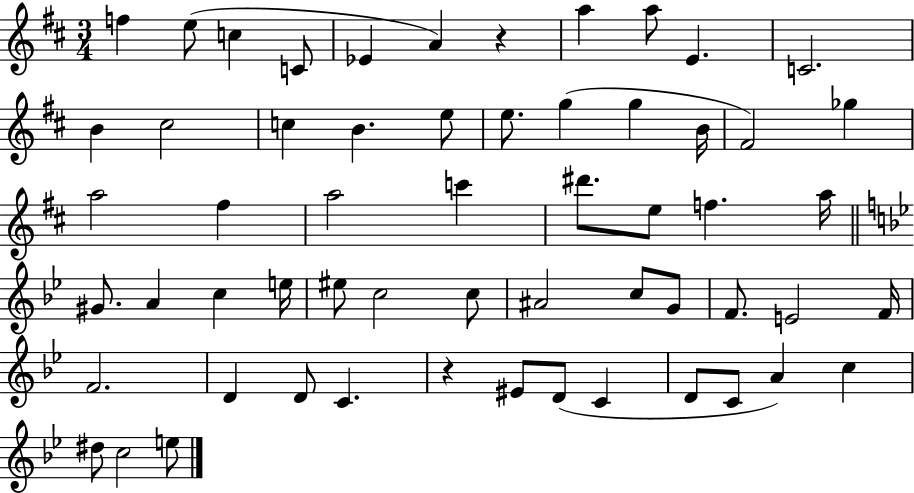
X:1
T:
M:3/4
L:1/8
K:D
=f2 (e =c2 =C | _E2 A2) z2 | a2 a E3 | =C6 |
B2 c4 | =c2 B3 e | e3/2 (g2 g2 B/2 | F4) _g2 |
a4 f2 | a4 =c'2 | ^d'3/2 e =f3 a/2 ||
K:Bb
^G3/2 A2 c2 =e/2 | ^e c4 c | ^A4 c G | F3/2 =E4 F/2 |
F6 | D2 D C3 | z2 ^E (D C2 | D C A2) c2 |
^d c4 =e |]